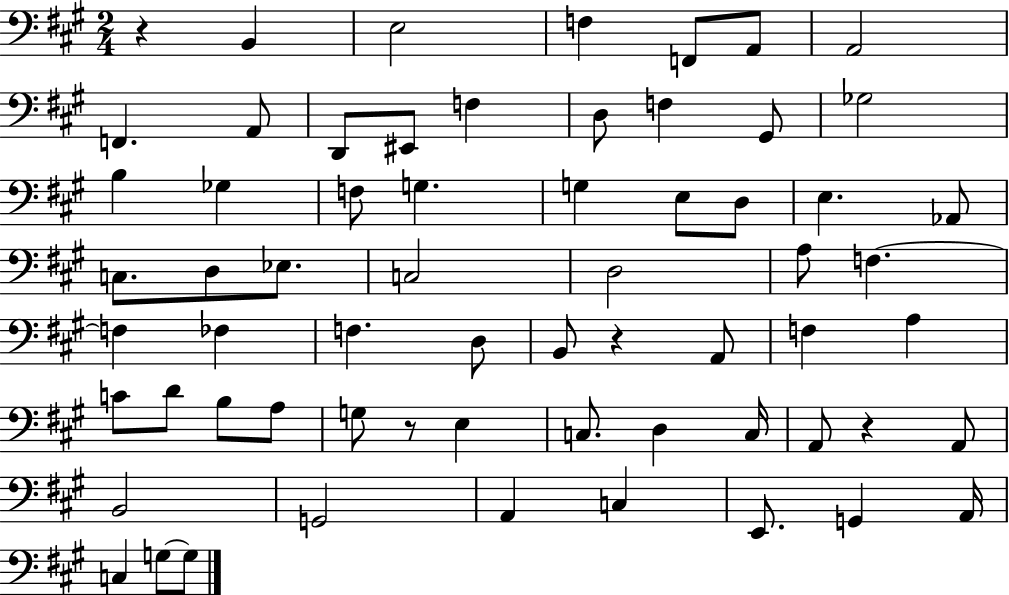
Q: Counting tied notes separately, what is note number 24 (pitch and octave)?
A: Ab2